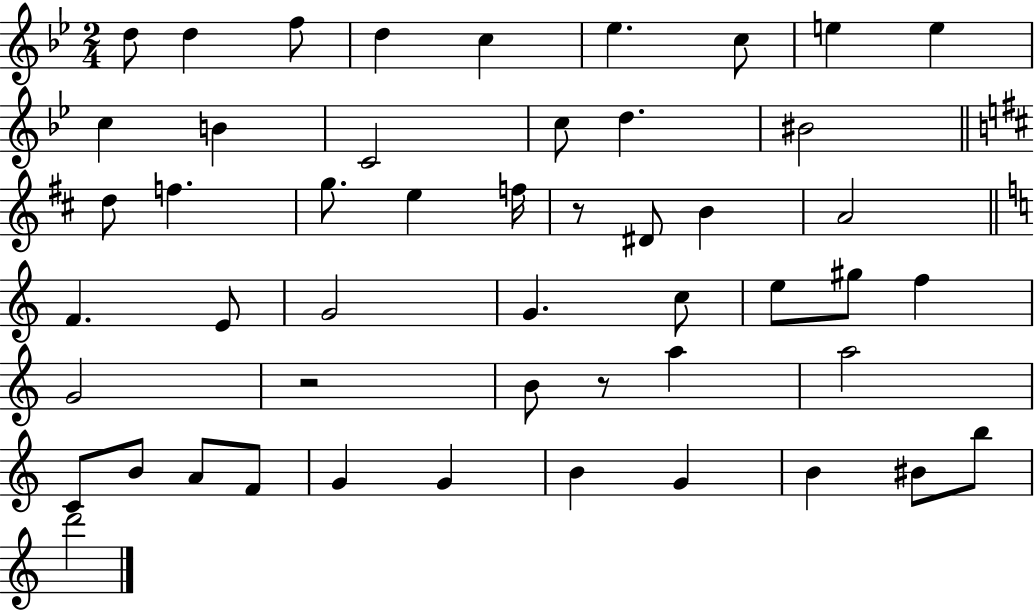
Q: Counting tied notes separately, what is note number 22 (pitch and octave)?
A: B4